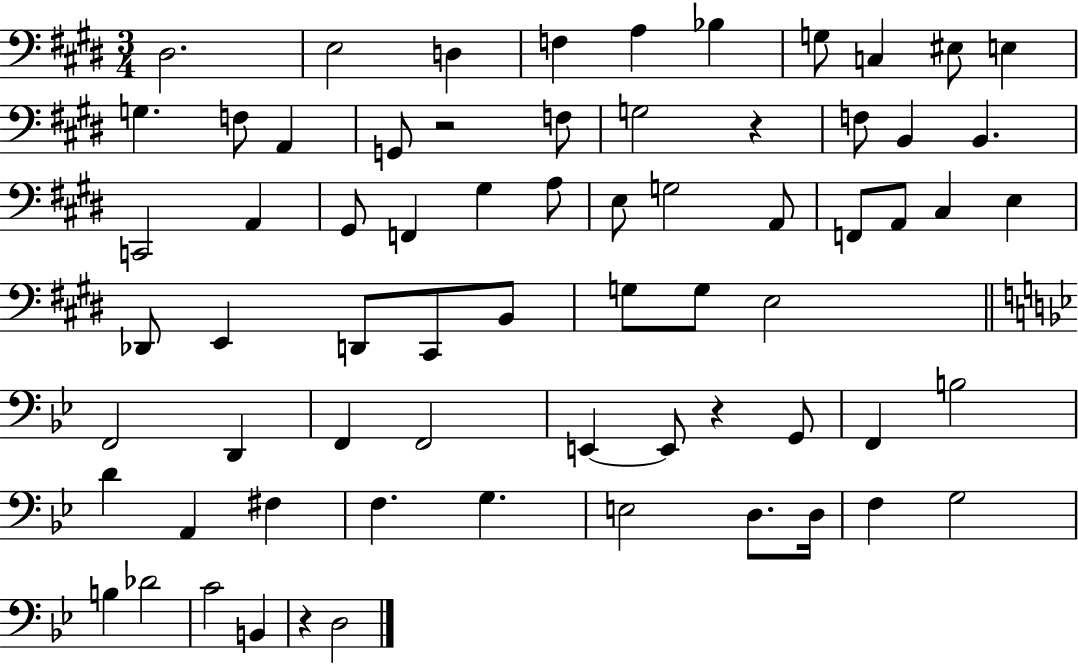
X:1
T:
M:3/4
L:1/8
K:E clef=bass
D,6 | E,4 =D,2 | =F,2 A,2 _B,2 | =G, =C,2 ^E, =E,2 |
=G,3 =F, A,,2 | =G,, z4 =F, | =G,4 z2 | =F, B,,2 B,,3 |
=C,,4 A,,2 | G,, =F,,2 G,2 A, | E, =G,4 A,, | =F,, A,, C,2 E,2 |
_D,, E,,2 =D,, C,, B,, | =G, =G, E,4 ||
K:Gm clef=bass
F,,4 D,,2 | F,,2 F,,4 | =E,,2- =E,, z2 G,, | F,,2 =B,4 |
D2 A,,2 ^F,2 | F,3 G,3 | =E,4 D,3/2 D,/2 | F,2 G,4 |
=B,2 _D4 | C4 =B,,2 | z2 D,4 |]